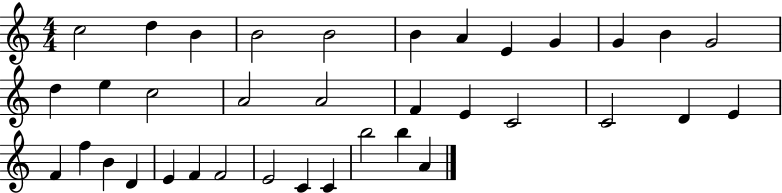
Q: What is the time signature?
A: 4/4